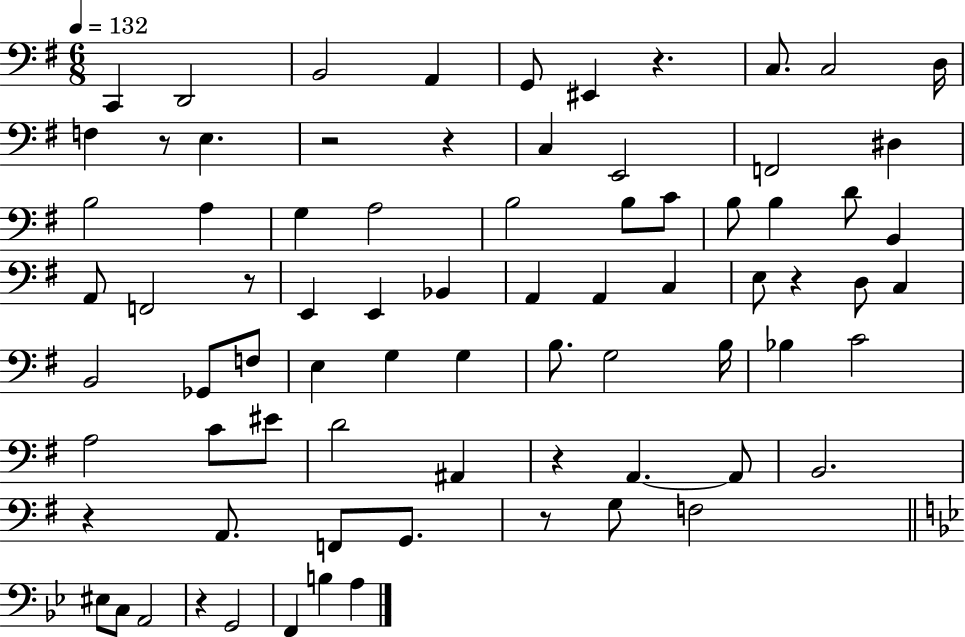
X:1
T:
M:6/8
L:1/8
Q:1/4=132
K:G clef=bass
C,,2 D,,4 | B,,4 A,,2 | G,, ^E,,2 z3 | C,3/2 C,4 D,/2 |
=F,2 z E,3 | z4 z2 | C,2 E,,4 | =F,,4 ^D,2 |
B,4 A,2 | G,2 A,4 | B,4 B, C | B, B,2 D B,,2 |
A,, =F,,4 z | E,,2 E,,2 _B,,2 | A,,2 A,,2 C,2 | E, z2 D, C,2 |
B,,4 _G,, =F, | E,2 G,2 G,2 | B,3/2 G,4 B,/2 | _B,2 C4 |
A,4 C ^E | D4 ^A,,2 | z2 A,,3- A,, | B,,6 |
z2 A,,3/2 =F,, G,,3/2 | z G, =F,4 ||
K:Bb clef=bass
^E, C, A,,4 | z2 G,,4 | F,,2 =B,2 A,2 |]